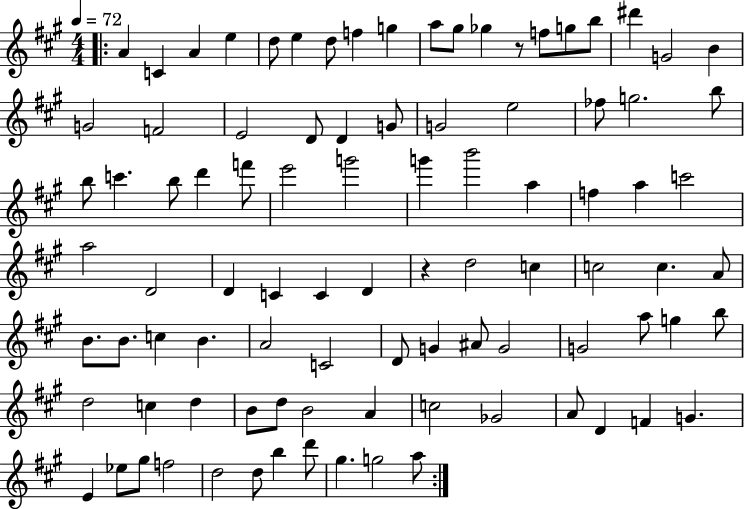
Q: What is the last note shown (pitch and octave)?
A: A5